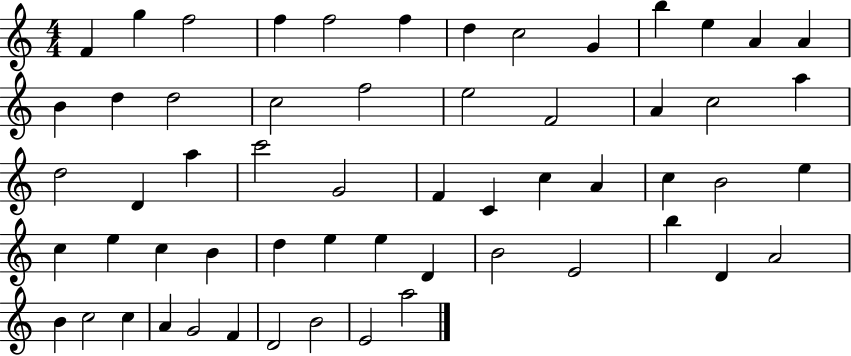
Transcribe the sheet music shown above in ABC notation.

X:1
T:
M:4/4
L:1/8
K:C
F2 g2 f4 | f2 f4 f2 | d2 c4 G2 | b2 e2 A2 A2 |
B2 d2 d4 | c4 f4 | e4 F4 | A2 c4 a2 |
d4 D2 a2 | c'4 G4 | F2 C2 c2 A2 | c2 B4 e2 |
c2 e2 c2 B2 | d2 e2 e2 D2 | B4 E4 | b2 D2 A4 |
B2 c4 c2 | A2 G4 F2 | D4 B4 | E4 a4 |]